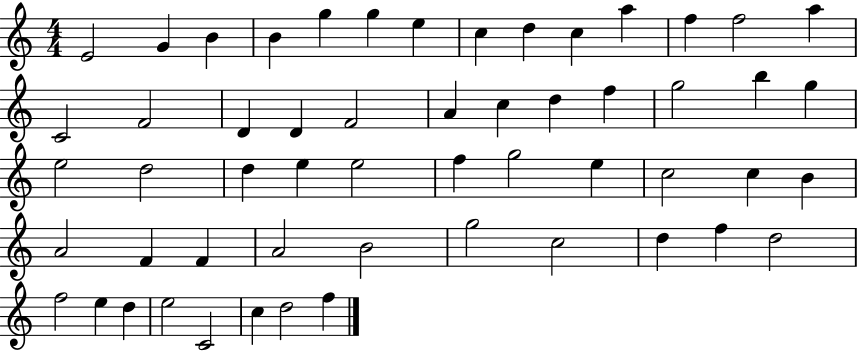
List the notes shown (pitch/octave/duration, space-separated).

E4/h G4/q B4/q B4/q G5/q G5/q E5/q C5/q D5/q C5/q A5/q F5/q F5/h A5/q C4/h F4/h D4/q D4/q F4/h A4/q C5/q D5/q F5/q G5/h B5/q G5/q E5/h D5/h D5/q E5/q E5/h F5/q G5/h E5/q C5/h C5/q B4/q A4/h F4/q F4/q A4/h B4/h G5/h C5/h D5/q F5/q D5/h F5/h E5/q D5/q E5/h C4/h C5/q D5/h F5/q